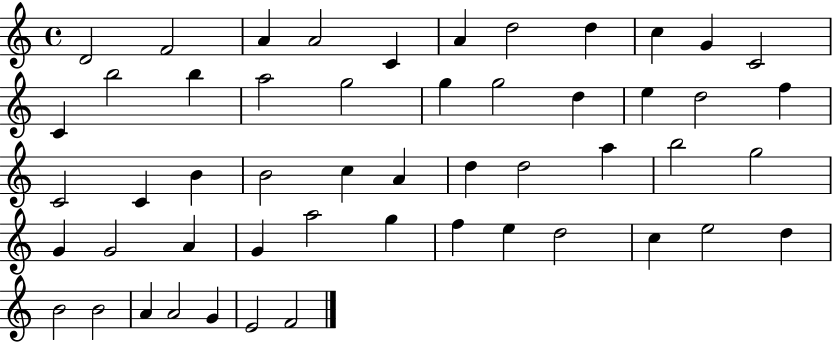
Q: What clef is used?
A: treble